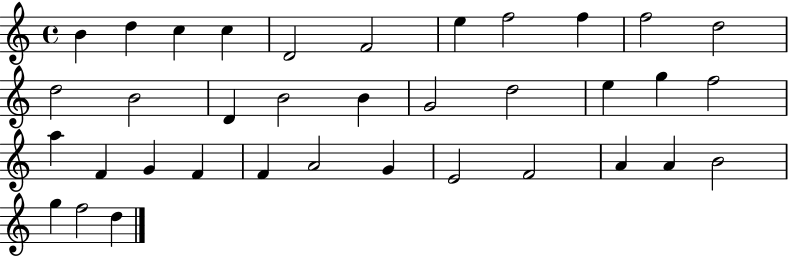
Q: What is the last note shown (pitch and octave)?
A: D5